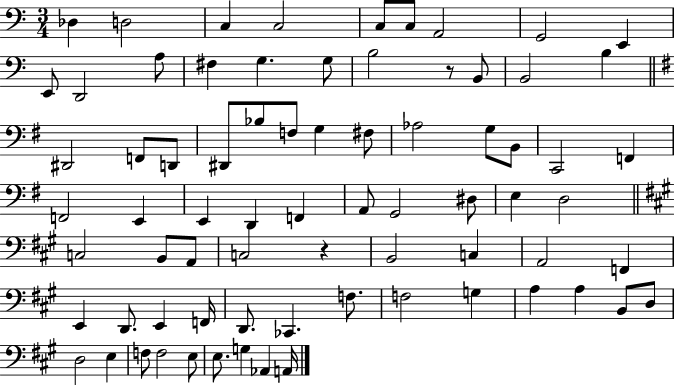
Db3/q D3/h C3/q C3/h C3/e C3/e A2/h G2/h E2/q E2/e D2/h A3/e F#3/q G3/q. G3/e B3/h R/e B2/e B2/h B3/q D#2/h F2/e D2/e D#2/e Bb3/e F3/e G3/q F#3/e Ab3/h G3/e B2/e C2/h F2/q F2/h E2/q E2/q D2/q F2/q A2/e G2/h D#3/e E3/q D3/h C3/h B2/e A2/e C3/h R/q B2/h C3/q A2/h F2/q E2/q D2/e. E2/q F2/s D2/e. Cb2/q. F3/e. F3/h G3/q A3/q A3/q B2/e D3/e D3/h E3/q F3/e F3/h E3/e E3/e. G3/q Ab2/q A2/s